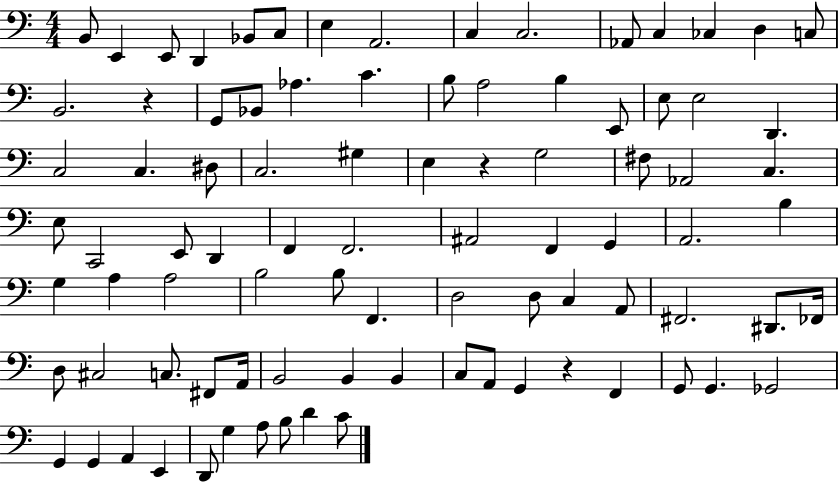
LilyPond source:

{
  \clef bass
  \numericTimeSignature
  \time 4/4
  \key c \major
  b,8 e,4 e,8 d,4 bes,8 c8 | e4 a,2. | c4 c2. | aes,8 c4 ces4 d4 c8 | \break b,2. r4 | g,8 bes,8 aes4. c'4. | b8 a2 b4 e,8 | e8 e2 d,4. | \break c2 c4. dis8 | c2. gis4 | e4 r4 g2 | fis8 aes,2 c4. | \break e8 c,2 e,8 d,4 | f,4 f,2. | ais,2 f,4 g,4 | a,2. b4 | \break g4 a4 a2 | b2 b8 f,4. | d2 d8 c4 a,8 | fis,2. dis,8. fes,16 | \break d8 cis2 c8. fis,8 a,16 | b,2 b,4 b,4 | c8 a,8 g,4 r4 f,4 | g,8 g,4. ges,2 | \break g,4 g,4 a,4 e,4 | d,8 g4 a8 b8 d'4 c'8 | \bar "|."
}